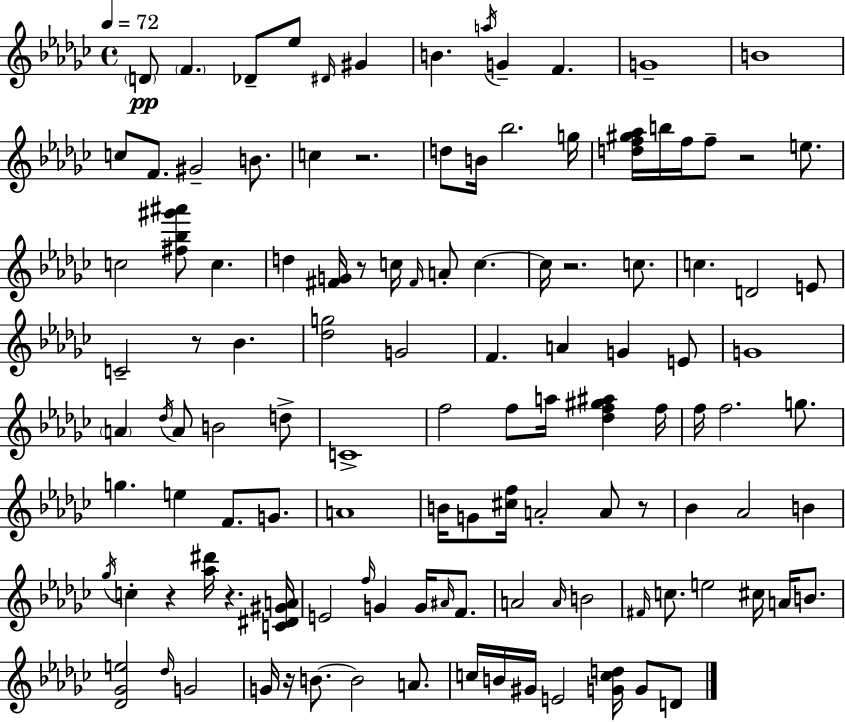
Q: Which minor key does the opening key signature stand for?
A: Eb minor